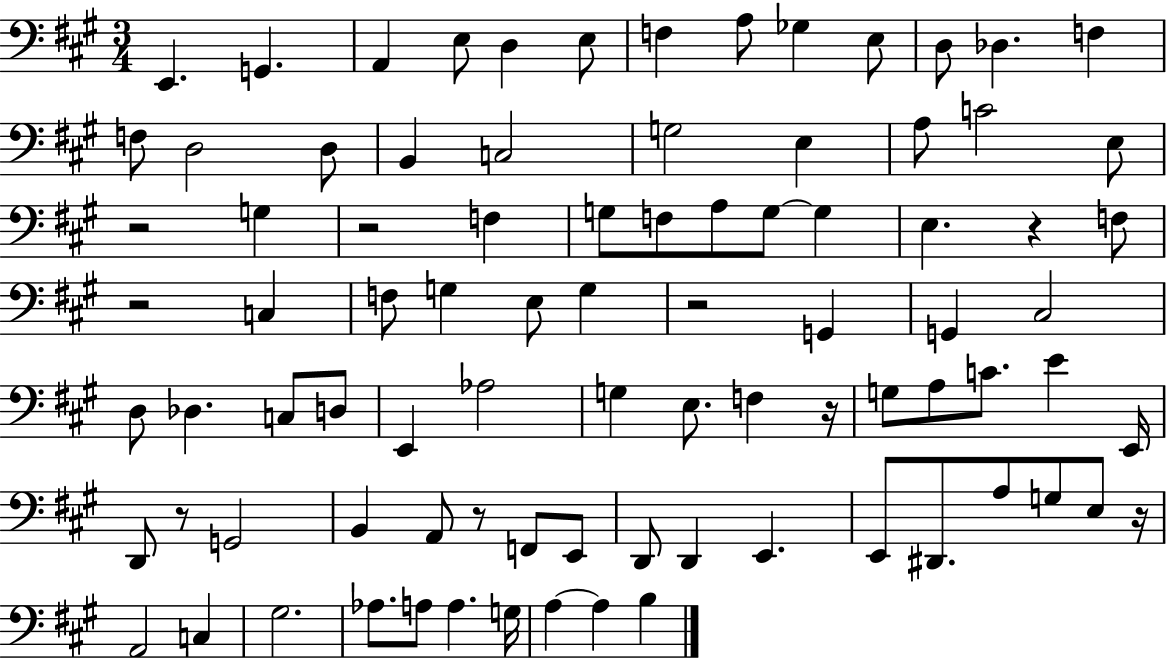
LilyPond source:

{
  \clef bass
  \numericTimeSignature
  \time 3/4
  \key a \major
  e,4. g,4. | a,4 e8 d4 e8 | f4 a8 ges4 e8 | d8 des4. f4 | \break f8 d2 d8 | b,4 c2 | g2 e4 | a8 c'2 e8 | \break r2 g4 | r2 f4 | g8 f8 a8 g8~ g4 | e4. r4 f8 | \break r2 c4 | f8 g4 e8 g4 | r2 g,4 | g,4 cis2 | \break d8 des4. c8 d8 | e,4 aes2 | g4 e8. f4 r16 | g8 a8 c'8. e'4 e,16 | \break d,8 r8 g,2 | b,4 a,8 r8 f,8 e,8 | d,8 d,4 e,4. | e,8 dis,8. a8 g8 e8 r16 | \break a,2 c4 | gis2. | aes8. a8 a4. g16 | a4~ a4 b4 | \break \bar "|."
}